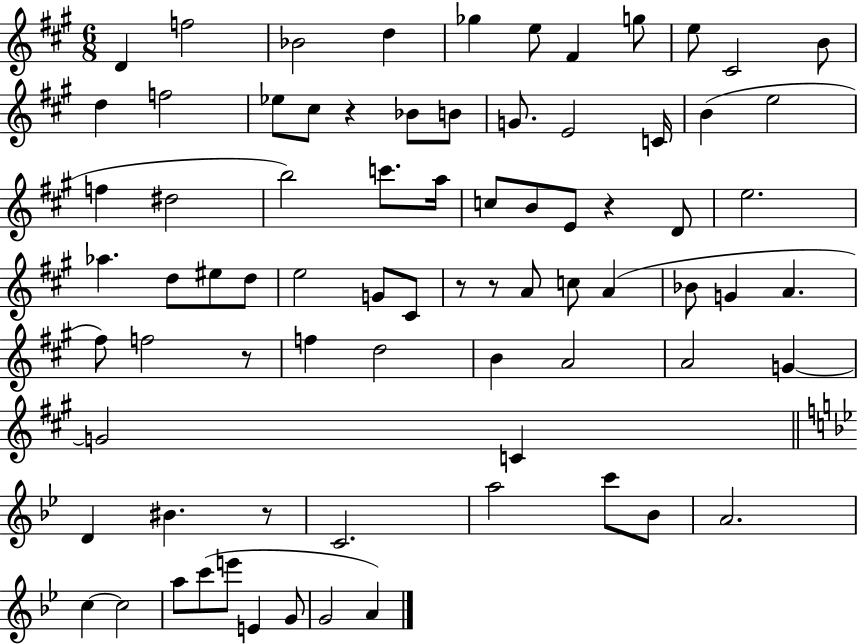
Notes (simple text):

D4/q F5/h Bb4/h D5/q Gb5/q E5/e F#4/q G5/e E5/e C#4/h B4/e D5/q F5/h Eb5/e C#5/e R/q Bb4/e B4/e G4/e. E4/h C4/s B4/q E5/h F5/q D#5/h B5/h C6/e. A5/s C5/e B4/e E4/e R/q D4/e E5/h. Ab5/q. D5/e E#5/e D5/e E5/h G4/e C#4/e R/e R/e A4/e C5/e A4/q Bb4/e G4/q A4/q. F#5/e F5/h R/e F5/q D5/h B4/q A4/h A4/h G4/q G4/h C4/q D4/q B#4/q. R/e C4/h. A5/h C6/e Bb4/e A4/h. C5/q C5/h A5/e C6/e E6/e E4/q G4/e G4/h A4/q